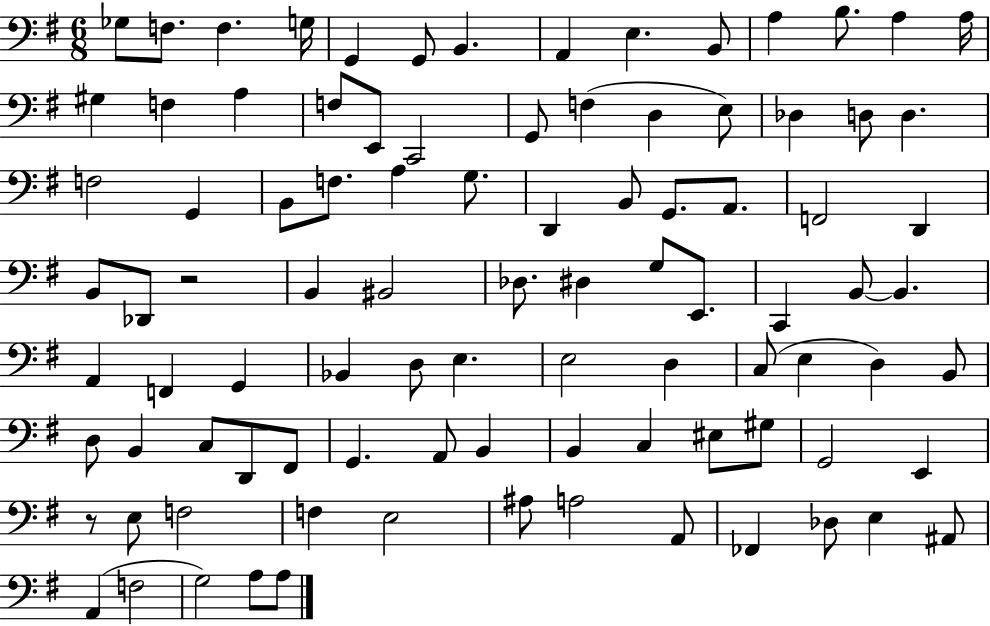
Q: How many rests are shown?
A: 2